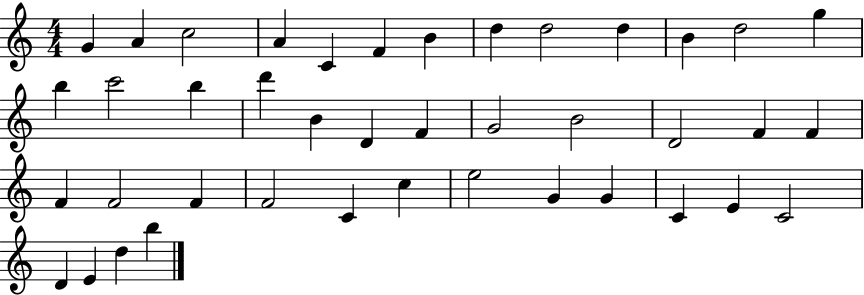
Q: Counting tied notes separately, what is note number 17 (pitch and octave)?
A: D6